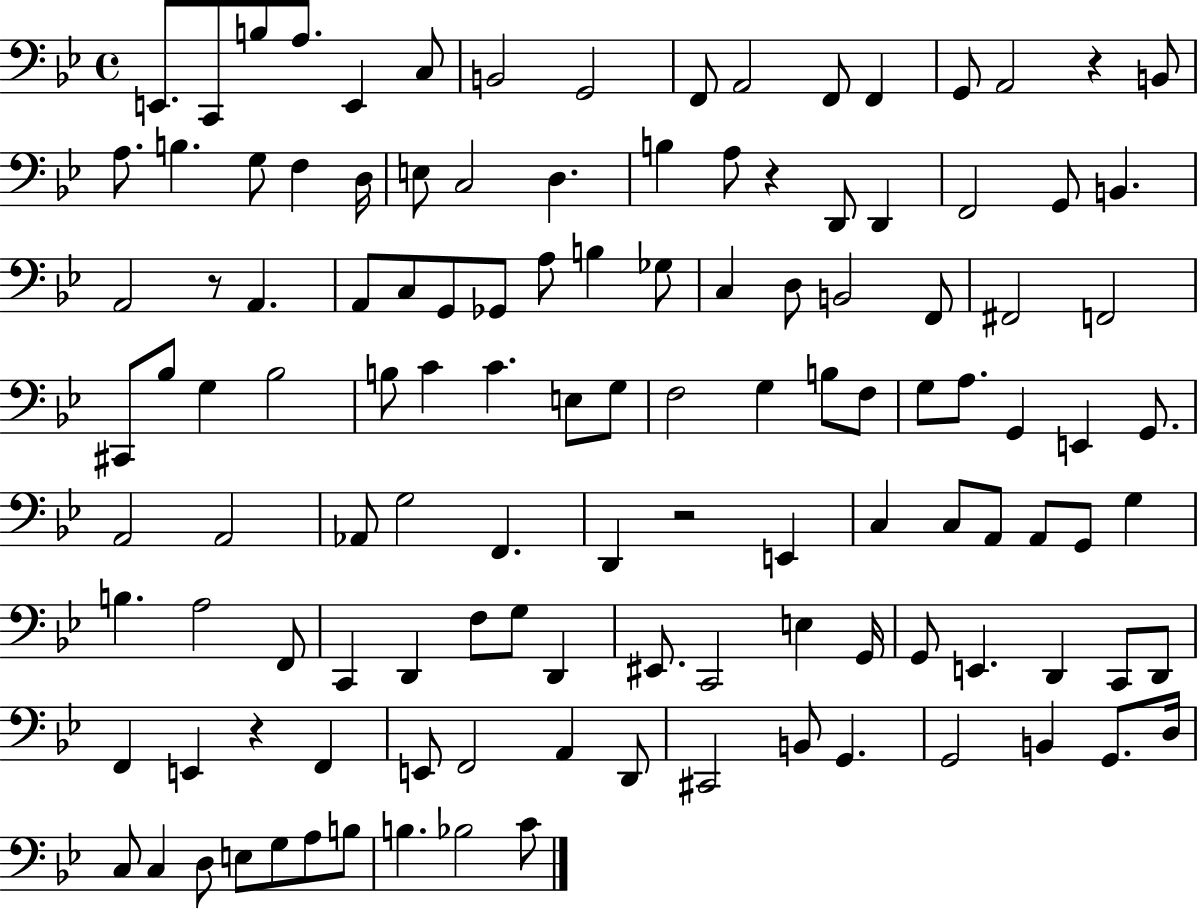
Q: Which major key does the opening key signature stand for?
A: Bb major